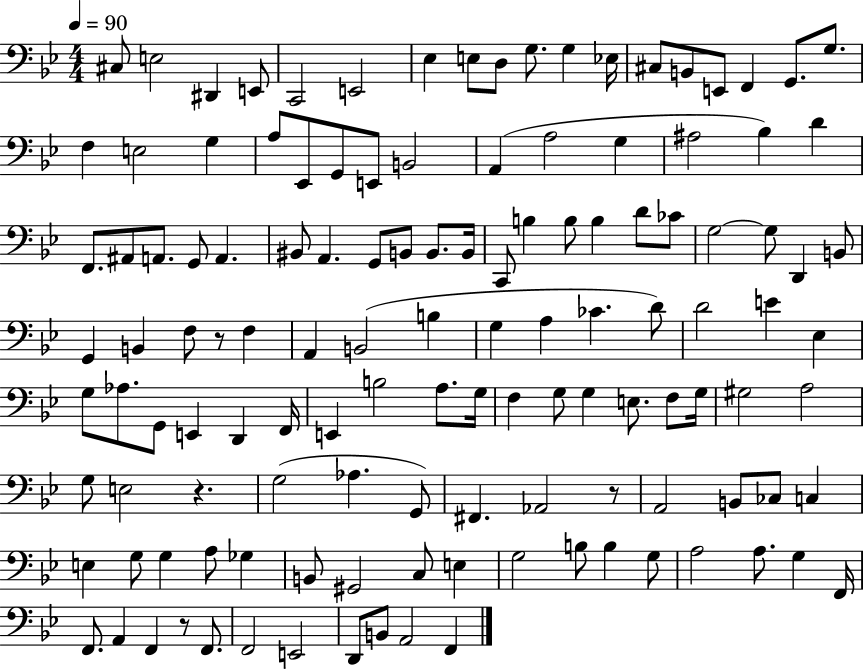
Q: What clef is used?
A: bass